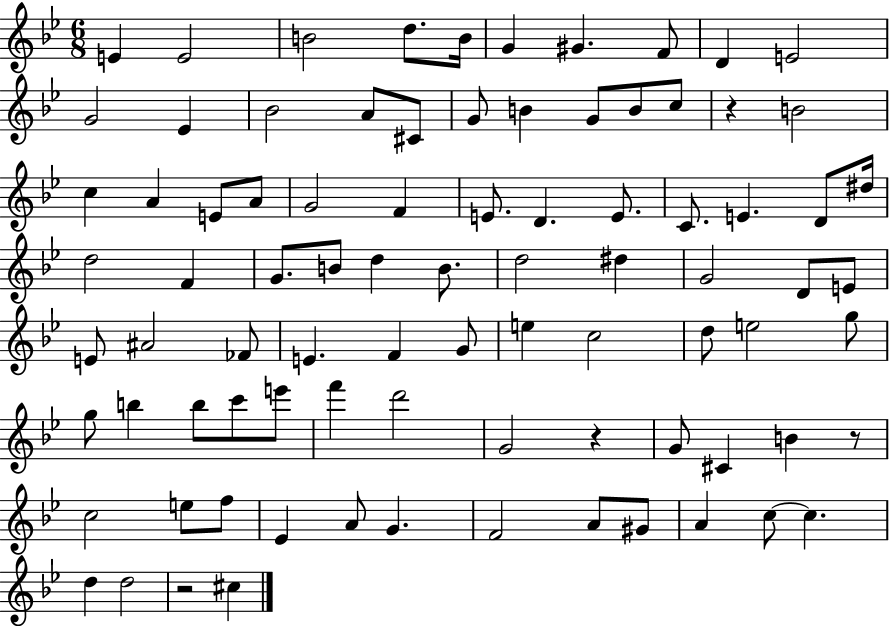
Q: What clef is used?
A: treble